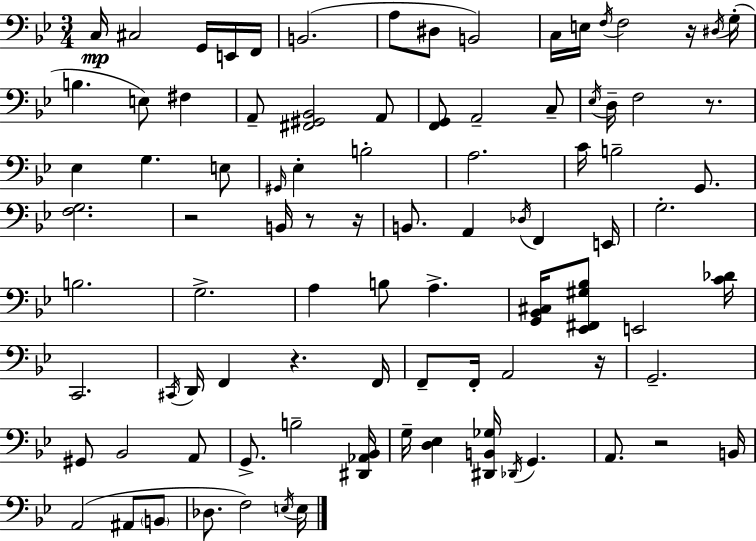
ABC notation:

X:1
T:
M:3/4
L:1/8
K:Bb clef=bass
!mp!C,/2 ^C,4 G,,/2 =E,,/2 F,,/2 | (=B,,6 | A, ^D, =B,,4) | C,/2 =E,/2 {/F,/2} F,4 z/2 {/^D,/2} (.G,/2 |
=B,3 =E,) ^F,2 | !tenuto!A,, [^F,,^G,,B,,]4 A,, | [F,,G,,] !tenuto!A,,4 !tenuto!C, | {/E,/2} !tenuto!D,/2 F,4 z3/2 |
E,2 G,3 =E, | {^G,,/2} .E,2 .=B,4 | A,6 | C/2 !tenuto!=B,4 G,,3/2 |
[F,G,]6 | z4 =B,,/2 z z/2 | =B,,3/2 A,,2 {/_D,/2} F,,2 =E,,/2 | .G,6 |
=B,6 | !accent!G,6 | A,2 =B, !accent!A,3 | [G,,B,,^C,]/2 [E,,^F,,^G,B,] =E,,4 [=C_D]/2 |
C,,6 | {/^C,,/2} D,,/2 F,,2 z3 F,,/2 | !tenuto!F,, .F,,/2 A,,4 z/2 | !tenuto!G,,6 |
^G,, B,,4 A,, | !accent!G,,3/2 !tenuto!=B,4 [^D,,_A,,_B,,]/2 | !tenuto!G,/2 [D,E,]2 [^D,,=B,,_G,]/2 {/_D,,/2} =G,,3 | A,,3/2 z4 =B,,/2 |
(A,,4 ^A,, =B,, | _D,3/2 F,4) {/=E,/2} =E,/2 |]